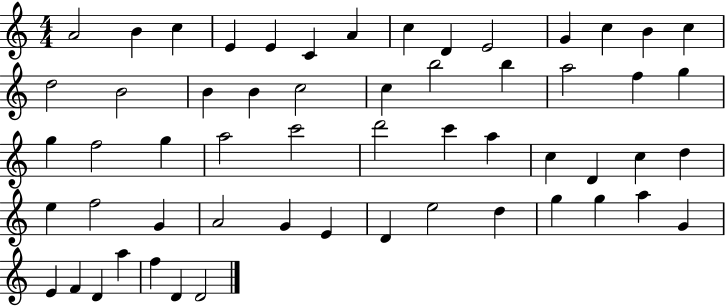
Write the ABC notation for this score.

X:1
T:
M:4/4
L:1/8
K:C
A4 B2 c2 | E2 E2 C2 A2 | c2 D2 E4 | G2 c2 B2 c2 |
d4 B4 | B2 B2 c4 | c2 b4 b2 | a4 f2 g2 |
g2 f4 g2 | a4 c'4 | d'4 c'2 a2 | c2 D2 c2 d2 |
e2 f4 G2 | A4 G2 E2 | D2 e4 d2 | g2 g2 a2 G2 |
E2 F2 D2 a2 | f2 D2 D4 |]